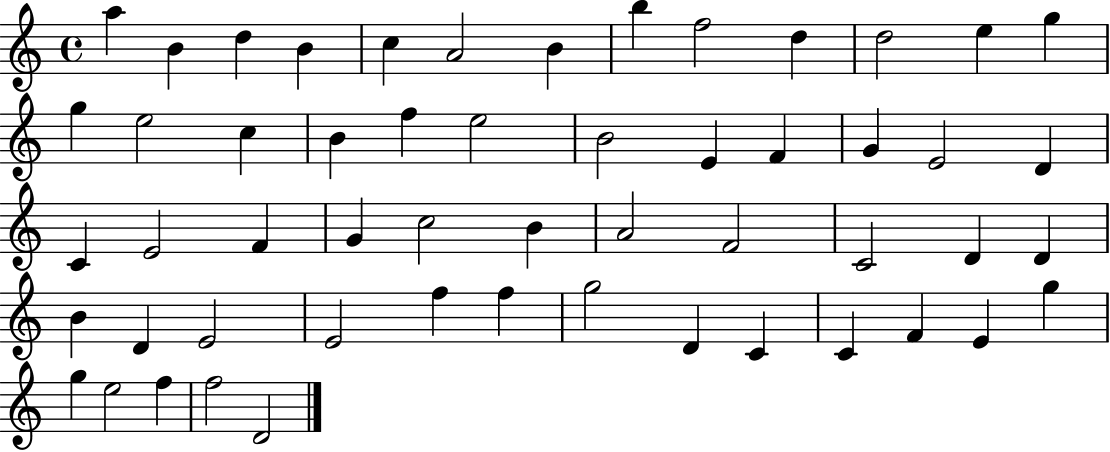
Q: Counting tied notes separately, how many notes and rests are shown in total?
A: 54